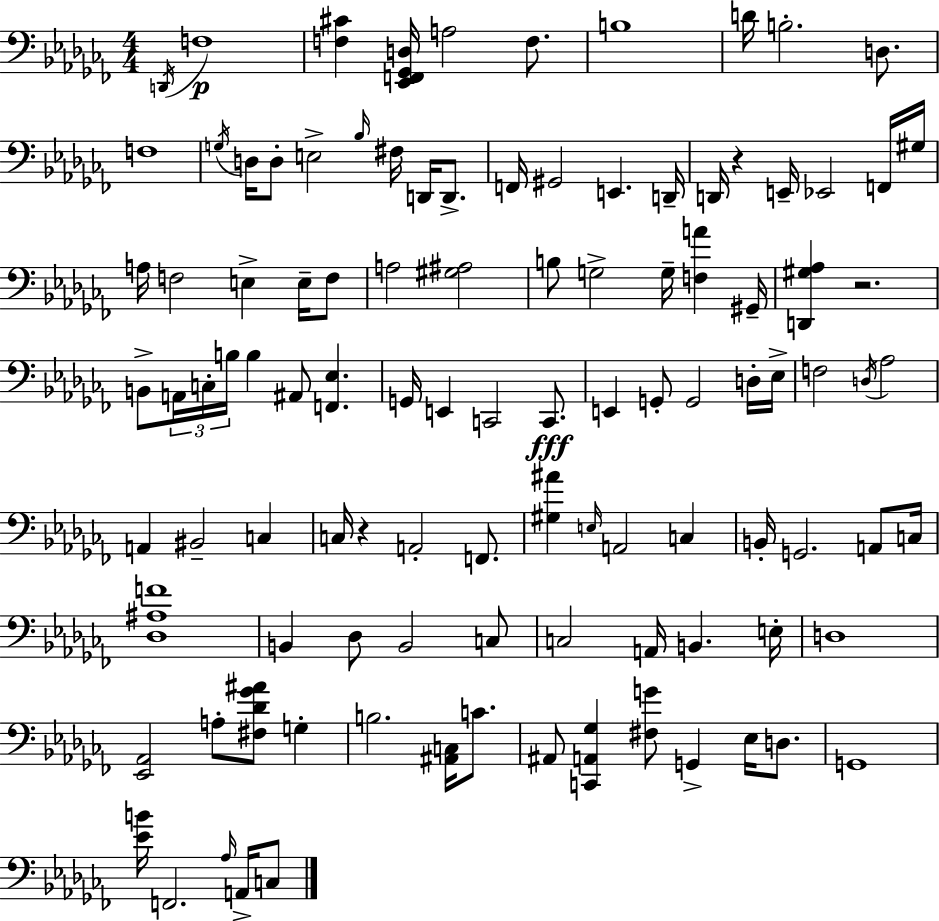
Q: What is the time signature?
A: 4/4